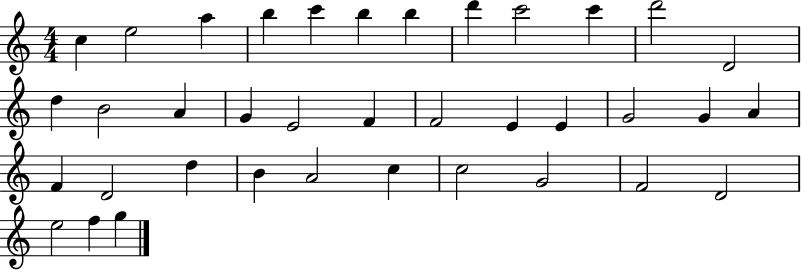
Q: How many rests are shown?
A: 0